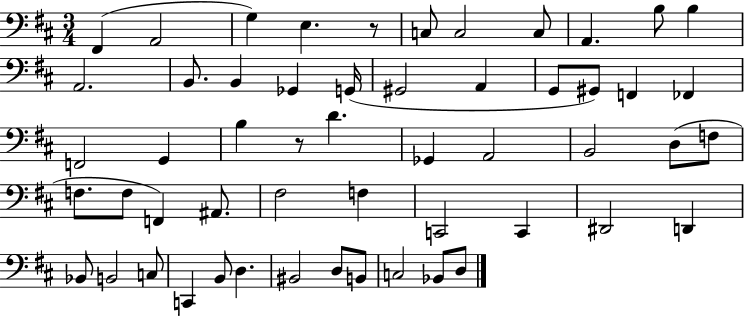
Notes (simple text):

F#2/q A2/h G3/q E3/q. R/e C3/e C3/h C3/e A2/q. B3/e B3/q A2/h. B2/e. B2/q Gb2/q G2/s G#2/h A2/q G2/e G#2/e F2/q Fb2/q F2/h G2/q B3/q R/e D4/q. Gb2/q A2/h B2/h D3/e F3/e F3/e. F3/e F2/q A#2/e. F#3/h F3/q C2/h C2/q D#2/h D2/q Bb2/e B2/h C3/e C2/q B2/e D3/q. B#2/h D3/e B2/e C3/h Bb2/e D3/e